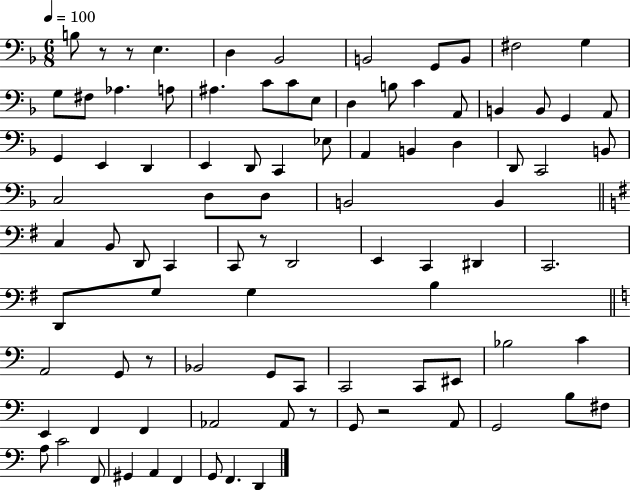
{
  \clef bass
  \numericTimeSignature
  \time 6/8
  \key f \major
  \tempo 4 = 100
  b8 r8 r8 e4. | d4 bes,2 | b,2 g,8 b,8 | fis2 g4 | \break g8 fis8 aes4. a8 | ais4. c'8 c'8 e8 | d4 b8 c'4 a,8 | b,4 b,8 g,4 a,8 | \break g,4 e,4 d,4 | e,4 d,8 c,4 ees8 | a,4 b,4 d4 | d,8 c,2 b,8 | \break c2 d8 d8 | b,2 b,4 | \bar "||" \break \key g \major c4 b,8 d,8 c,4 | c,8 r8 d,2 | e,4 c,4 dis,4 | c,2. | \break d,8 g8 g4 b4 | \bar "||" \break \key c \major a,2 g,8 r8 | bes,2 g,8 c,8 | c,2 c,8 eis,8 | bes2 c'4 | \break e,4 f,4 f,4 | aes,2 aes,8 r8 | g,8 r2 a,8 | g,2 b8 fis8 | \break a8 c'2 f,8 | gis,4 a,4 f,4 | g,8 f,4. d,4 | \bar "|."
}